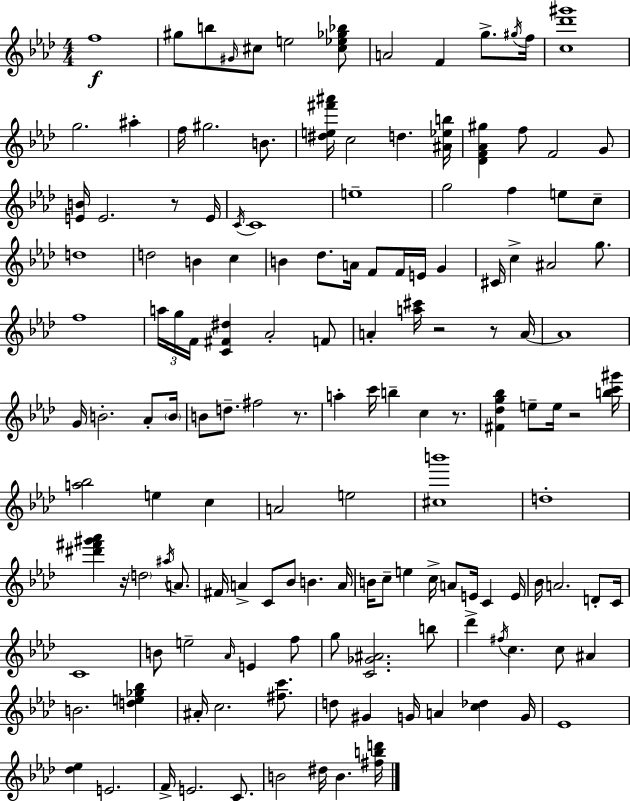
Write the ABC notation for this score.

X:1
T:
M:4/4
L:1/8
K:Ab
!f!f8 | ^g =b {^G/2} ^c =e4 [^c_e_g_b] | =A4 F2 !accent!g3/2 {/^g/2} f/2 | [cd'^g']8 |
g6 .^a2 | f/2 ^g6 =B3/2 | [^d=e^f'^a']/2 c4 =d3 [^A_e=b]/2 | [DFA^g]2 f F4 =G |
[=E=B]/2 =E6 z =E/2 | {/C/2} C8 | !tenuto!=e8 | g4 f2 =e !tenuto!c |
=d8 | =d4 =B2 c2 | =B2 d3/2 =A/2 F F/2 =E/2 G2 | ^C/2 !accent!=c2 ^A4 g3/2 |
f8 | (3=a/2 g/2 F/2 [C^F^d]2 ._A4 =F | .=A2 [=a^c']/2 z4 z =A/2- | =A8 |
G/2 .=B6 .A =B/2 | =B !tenuto!=d3/2 ^f4 z3/2 | .=a2 c'/2 !tenuto!=b2 c2 z3/2 | [^Fdgb]2 !tenuto!=e =e/2 z4 [=bc'^g']/2 |
[=ab]4 =e2 c2 | =A4 =e4 | [^c=b']8 | .=d8 |
[^d'^f'^g'a']2 z/2 =d4 {/^a/2} =A3/2 | ^F/2 !accent!=A2 C B =B3 =A/2 | =B/2 !tenuto!c =e2 !accent!c/2 =A =E/2 C2 =E/2 | B/2 =A6 .=D C/2 |
C8 | =B !tenuto!=e4 {A/2} =E2 f | g [C_G^A]6 =b | !accent!d'2 {/^f/2} c3 c ^A2 |
=B6 [=d=e_g_b]2 | .^A/2 c6 [^fc']3/2 | =d ^G2 =G/2 =A2 [c_d]2 =G/2 | E8 |
[de]2 =E6 | !accent!F/2 =E6 C3/2 | =B4 ^d/2 =B3 [^f=b=d']/2 |]